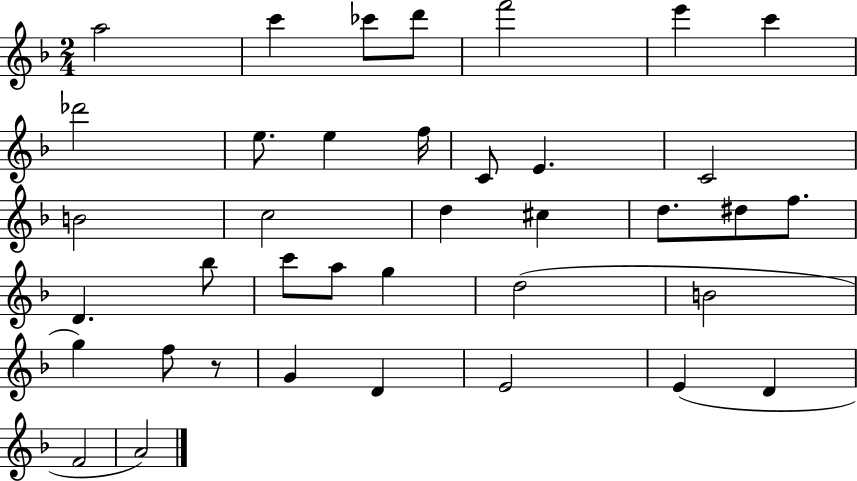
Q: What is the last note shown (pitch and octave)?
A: A4